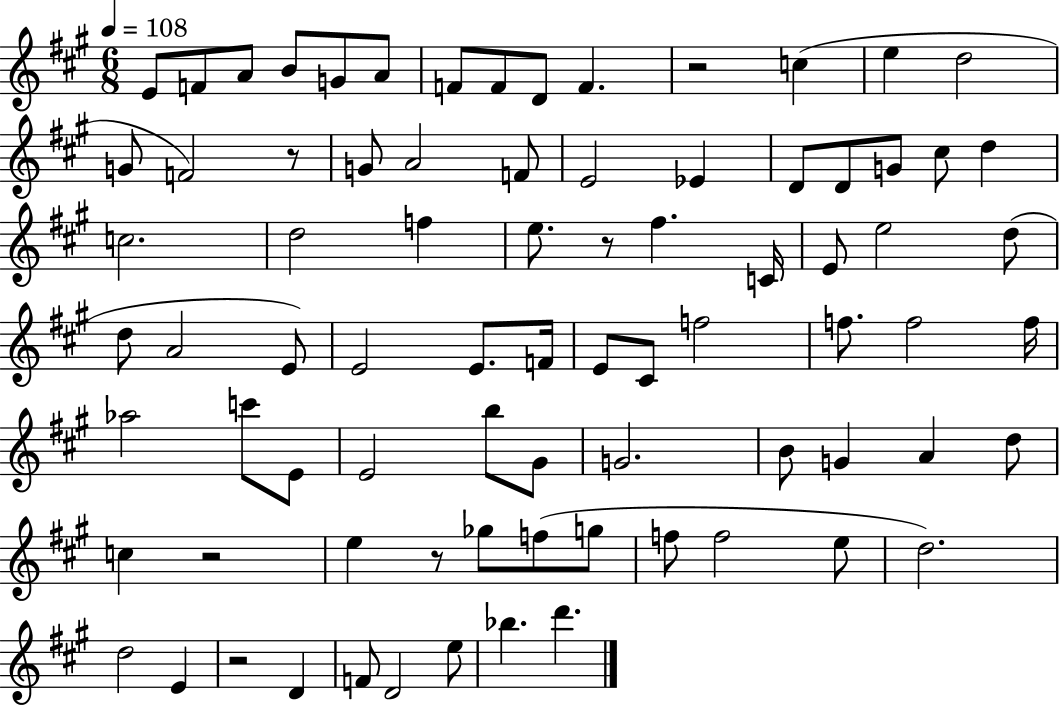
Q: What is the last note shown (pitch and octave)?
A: D6